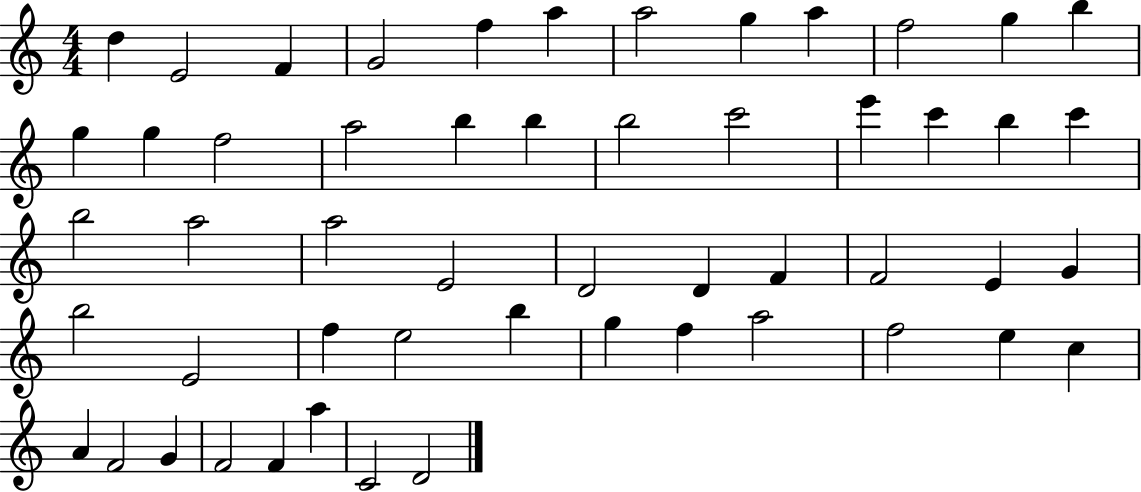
X:1
T:
M:4/4
L:1/8
K:C
d2 E4 F2 | G4 f2 a2 | a4 g2 a2 | f4 g2 b2 |
g2 g2 f4 | a4 b2 b2 | b4 c'4 | e'2 c'2 b2 c'2 |
b4 a4 | a4 E4 | D4 D2 F2 | F4 E2 G2 |
b4 E4 | f2 e4 b2 | g2 f2 a4 | f4 e2 c2 |
A2 F4 G2 | F4 F2 a2 | C4 D4 |]